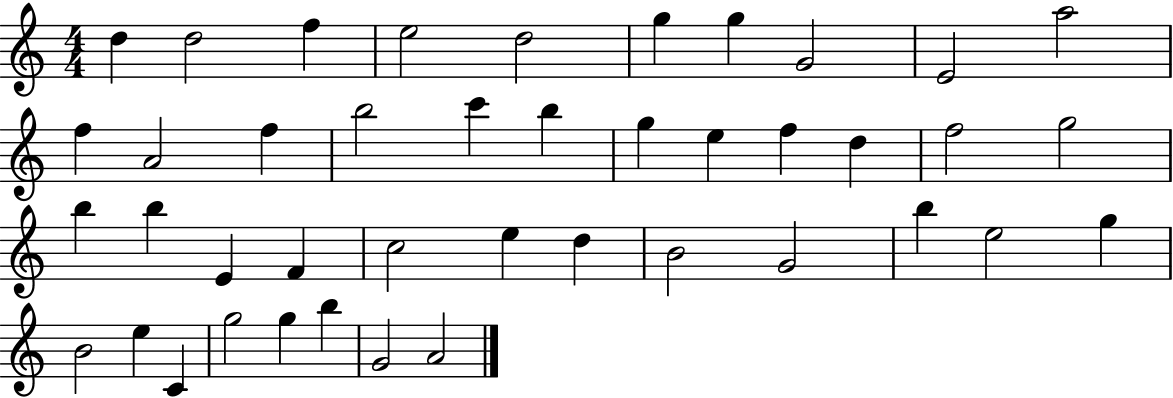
D5/q D5/h F5/q E5/h D5/h G5/q G5/q G4/h E4/h A5/h F5/q A4/h F5/q B5/h C6/q B5/q G5/q E5/q F5/q D5/q F5/h G5/h B5/q B5/q E4/q F4/q C5/h E5/q D5/q B4/h G4/h B5/q E5/h G5/q B4/h E5/q C4/q G5/h G5/q B5/q G4/h A4/h